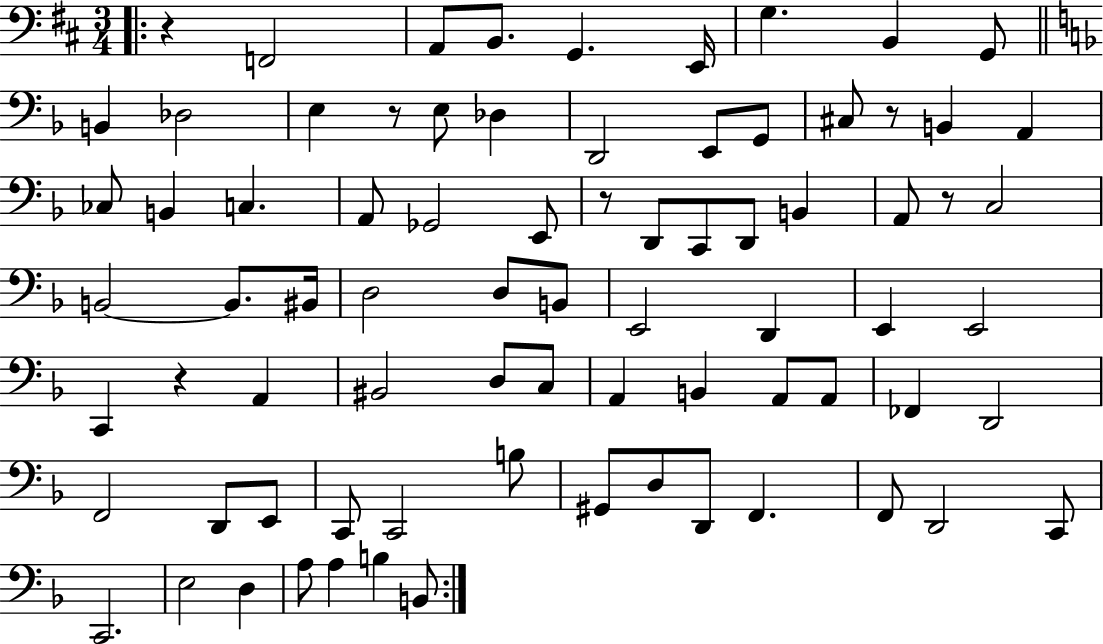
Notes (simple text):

R/q F2/h A2/e B2/e. G2/q. E2/s G3/q. B2/q G2/e B2/q Db3/h E3/q R/e E3/e Db3/q D2/h E2/e G2/e C#3/e R/e B2/q A2/q Cb3/e B2/q C3/q. A2/e Gb2/h E2/e R/e D2/e C2/e D2/e B2/q A2/e R/e C3/h B2/h B2/e. B#2/s D3/h D3/e B2/e E2/h D2/q E2/q E2/h C2/q R/q A2/q B#2/h D3/e C3/e A2/q B2/q A2/e A2/e Fb2/q D2/h F2/h D2/e E2/e C2/e C2/h B3/e G#2/e D3/e D2/e F2/q. F2/e D2/h C2/e C2/h. E3/h D3/q A3/e A3/q B3/q B2/e